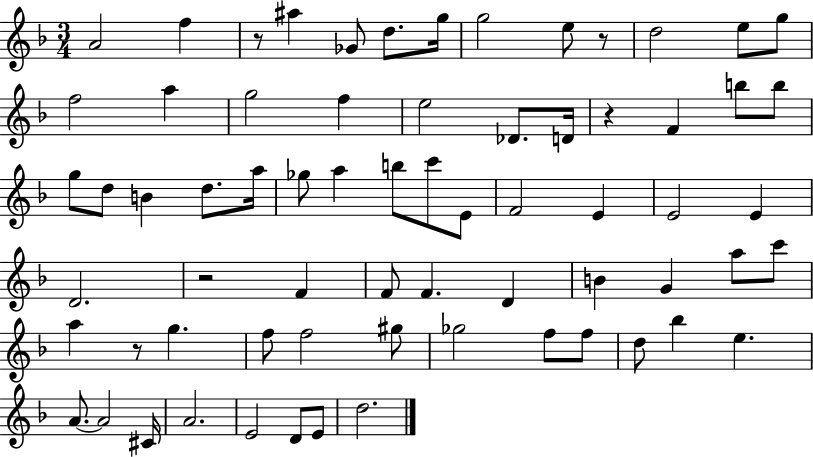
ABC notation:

X:1
T:
M:3/4
L:1/8
K:F
A4 f2 | z ^a2 _G d3/2 =g/2 | g4 e z | d4 e g |
f4 a2 | g4 f2 | e4 _D3/2 =D/2 | z2 F2 =b =b |
g d =B2 d3/2 a/2 | _g a2 =b c' E | F4 E2 | E4 E2 |
D6 | z4 F2 | F F3 D2 | =B2 G2 a c' |
a2 z g3 | f f4 ^g | _g4 f f | d b2 e3 |
A3/2- A4 ^C/2 | A6 | E4 D E | d6 |]